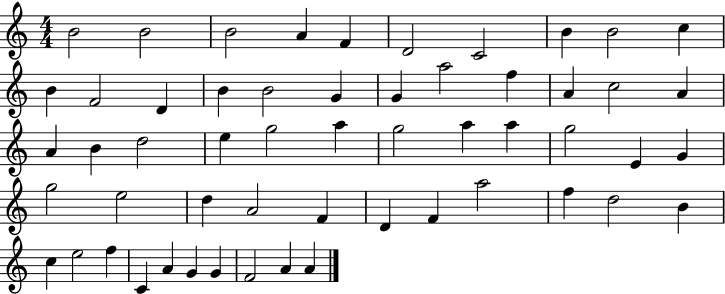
{
  \clef treble
  \numericTimeSignature
  \time 4/4
  \key c \major
  b'2 b'2 | b'2 a'4 f'4 | d'2 c'2 | b'4 b'2 c''4 | \break b'4 f'2 d'4 | b'4 b'2 g'4 | g'4 a''2 f''4 | a'4 c''2 a'4 | \break a'4 b'4 d''2 | e''4 g''2 a''4 | g''2 a''4 a''4 | g''2 e'4 g'4 | \break g''2 e''2 | d''4 a'2 f'4 | d'4 f'4 a''2 | f''4 d''2 b'4 | \break c''4 e''2 f''4 | c'4 a'4 g'4 g'4 | f'2 a'4 a'4 | \bar "|."
}